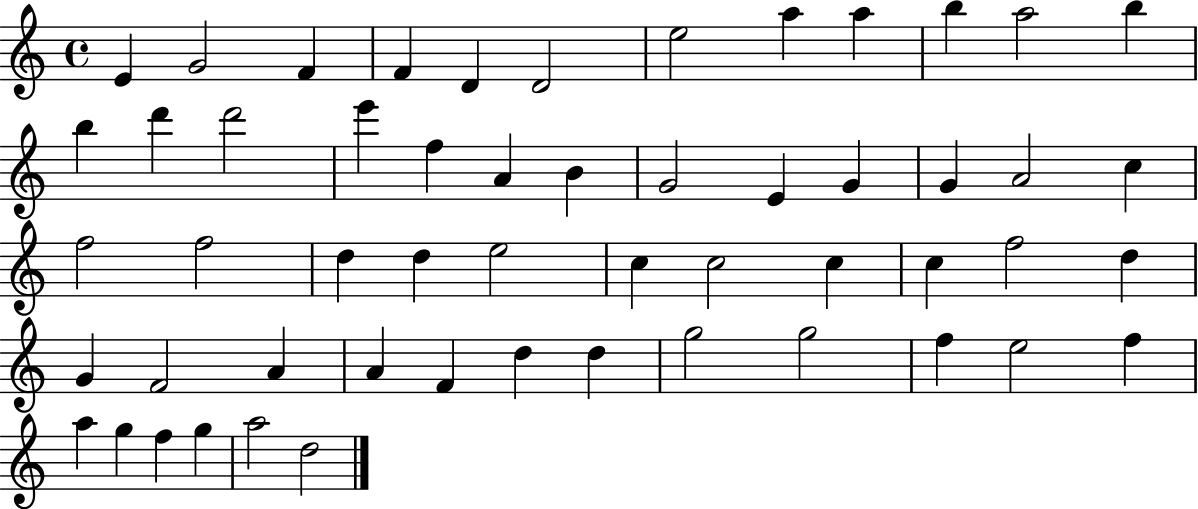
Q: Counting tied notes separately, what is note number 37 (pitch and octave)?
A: G4